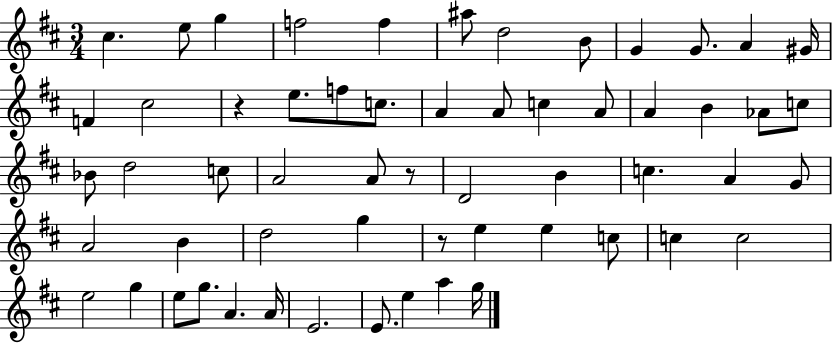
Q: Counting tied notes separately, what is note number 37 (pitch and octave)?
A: B4